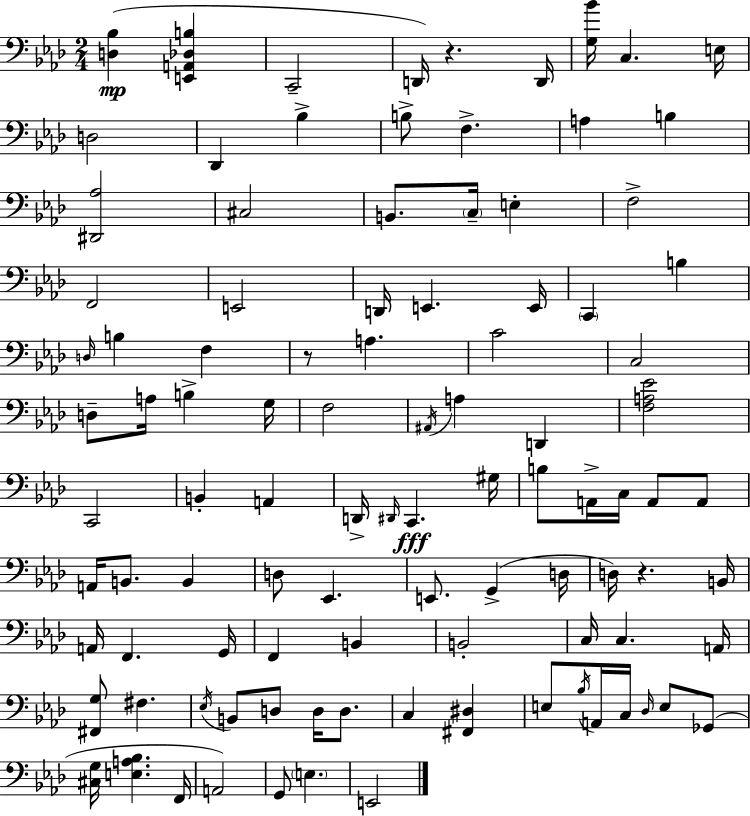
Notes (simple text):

[D3,Bb3]/q [E2,A2,Db3,B3]/q C2/h D2/s R/q. D2/s [G3,Bb4]/s C3/q. E3/s D3/h Db2/q Bb3/q B3/e F3/q. A3/q B3/q [D#2,Ab3]/h C#3/h B2/e. C3/s E3/q F3/h F2/h E2/h D2/s E2/q. E2/s C2/q B3/q {D3/s} B3/q F3/q R/e A3/q. C4/h C3/h D3/e A3/s B3/q G3/s F3/h {A#2/s} A3/q D2/q [F3,A3,Eb4]/h C2/h B2/q A2/q D2/s {D#2/s} C2/q. G#3/s B3/e A2/s C3/s A2/e A2/e A2/s B2/e. B2/q D3/e Eb2/q. E2/e. G2/q D3/s D3/s R/q. B2/s A2/s F2/q. G2/s F2/q B2/q B2/h C3/s C3/q. A2/s [F#2,G3]/e F#3/q. {Eb3/s} B2/e D3/e D3/s D3/e. C3/q [F#2,D#3]/q E3/e {Bb3/s} A2/s C3/s {Db3/s} E3/e Gb2/e [C#3,G3]/s [E3,A3,Bb3]/q. F2/s A2/h G2/e E3/q. E2/h